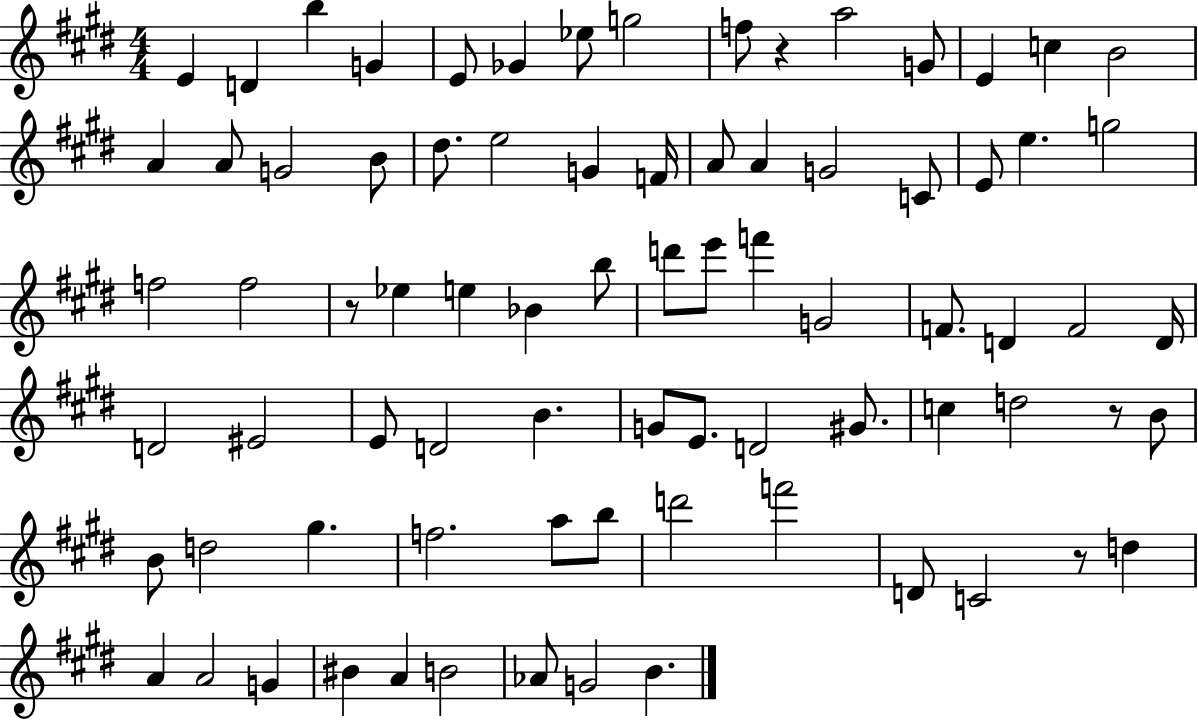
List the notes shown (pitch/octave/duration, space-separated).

E4/q D4/q B5/q G4/q E4/e Gb4/q Eb5/e G5/h F5/e R/q A5/h G4/e E4/q C5/q B4/h A4/q A4/e G4/h B4/e D#5/e. E5/h G4/q F4/s A4/e A4/q G4/h C4/e E4/e E5/q. G5/h F5/h F5/h R/e Eb5/q E5/q Bb4/q B5/e D6/e E6/e F6/q G4/h F4/e. D4/q F4/h D4/s D4/h E#4/h E4/e D4/h B4/q. G4/e E4/e. D4/h G#4/e. C5/q D5/h R/e B4/e B4/e D5/h G#5/q. F5/h. A5/e B5/e D6/h F6/h D4/e C4/h R/e D5/q A4/q A4/h G4/q B#4/q A4/q B4/h Ab4/e G4/h B4/q.